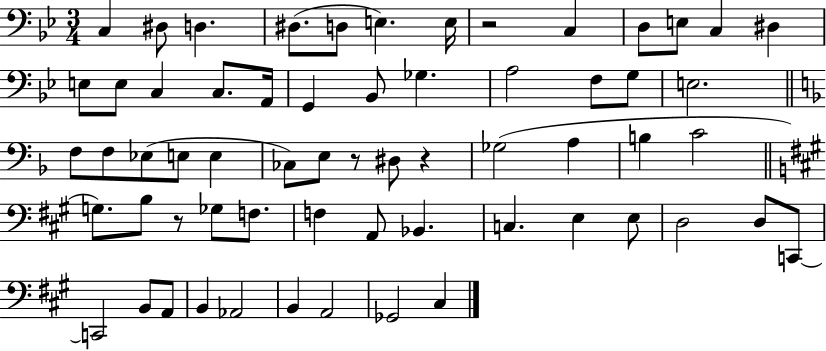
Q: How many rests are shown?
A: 4